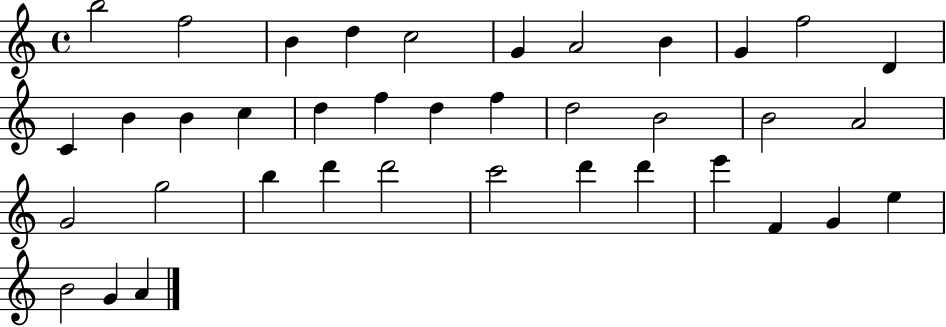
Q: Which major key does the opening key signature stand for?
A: C major